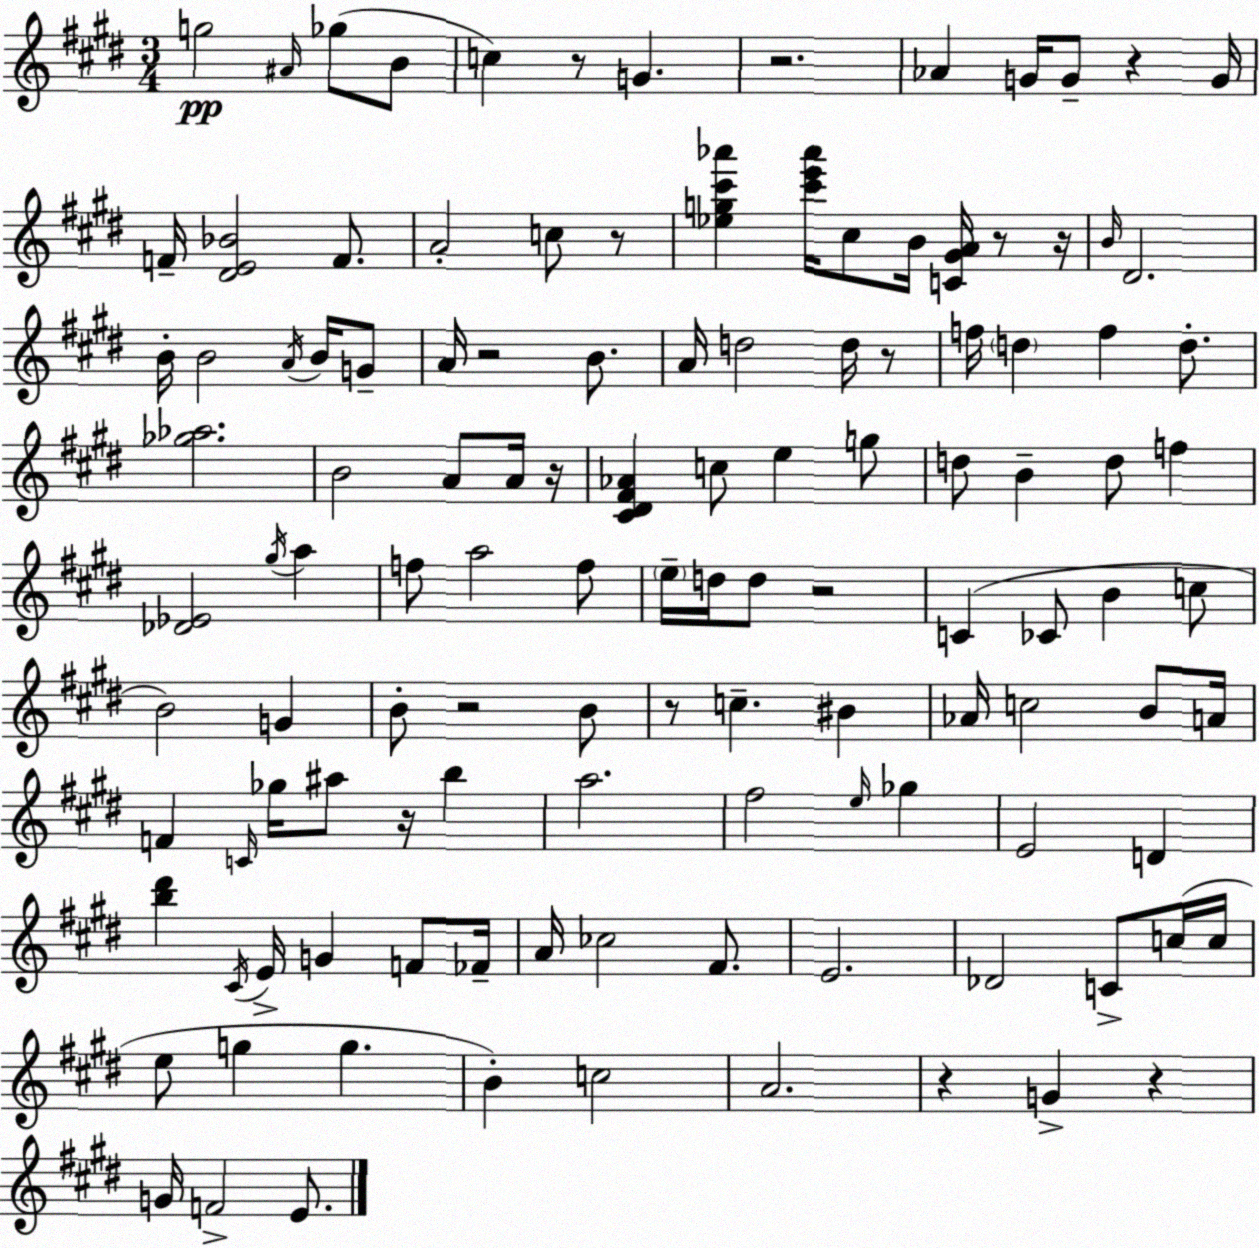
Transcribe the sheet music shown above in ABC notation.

X:1
T:
M:3/4
L:1/8
K:E
!pp!=g4 {^A/2} (_g B | =c2) z =G3 | z6 | _A2 =G/2 !tenuto!=G z2 =G/2 |
!tenuto!=F/2 [DE_B]4 =F3/2 | .A4 =c z | [_e=gc'_a']2 [c'=e'_a']/2 c B/2 [=C^G=A]/2 z z/2 | {B/2} D6 |
.B/2 B4 {/A/2} B/2 !tenuto!=G | A/2 z4 B3/2 | A/2 =d4 =d/2 z | =f/2 =d2 =f2 .=d3/2 |
[_g_a]6 | B4 A A/2 z/2 | [CDF_A]2 =c e2 =g | =d !tenuto!B2 =d =f2 |
[_D_E]4 {/g/2} a2 | =f a4 =f | !tenuto!e/2 =d/2 =d z4 | (=C2 _C B2 =c |
B4) =G2 | .B z4 B | z !tenuto!=c3 ^B2 | _A/2 =c4 B =A/2 |
=F2 {=C/2} _g/2 ^a z/2 b2 | a6 | f4 {e/2} _g2 | E4 =D2 |
[bd']2 {/C/2} !accent!E/2 =G2 =F !tenuto!_F/2 | A/2 _c4 F3/2 | E6 | _D4 !accent!=C (=c/2 =c/2 |
e =g2 =g3 | .B2) =c4 | A6 | z2 !accent!=G2 z2 |
=G/2 !accent!=F4 E3/2 |]